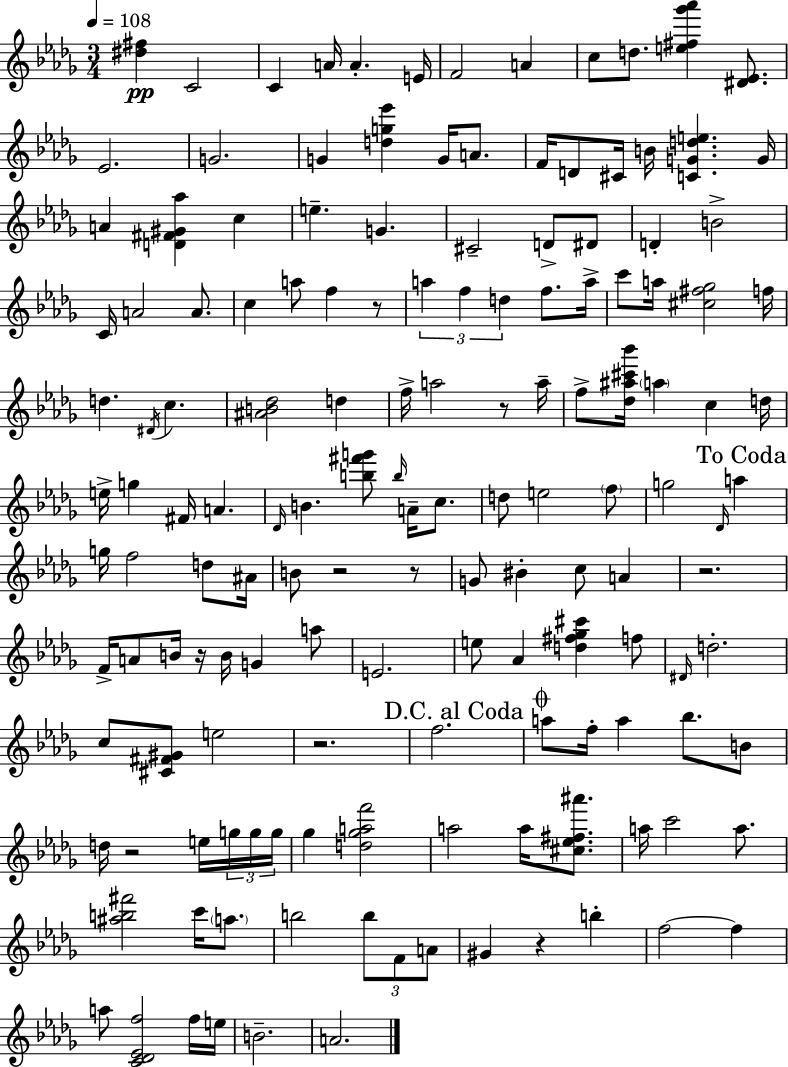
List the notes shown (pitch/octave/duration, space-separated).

[D#5,F#5]/q C4/h C4/q A4/s A4/q. E4/s F4/h A4/q C5/e D5/e. [E5,F#5,Gb6,Ab6]/q [D#4,Eb4]/e. Eb4/h. G4/h. G4/q [D5,G5,Eb6]/q G4/s A4/e. F4/s D4/e C#4/s B4/s [C4,G4,D5,E5]/q. G4/s A4/q [D4,F#4,G#4,Ab5]/q C5/q E5/q. G4/q. C#4/h D4/e D#4/e D4/q B4/h C4/s A4/h A4/e. C5/q A5/e F5/q R/e 3(A5/q F5/q D5/q) F5/e. A5/s C6/e A5/s [C#5,F#5,Gb5]/h F5/s D5/q. {D#4/s} C5/q. [A#4,B4,Db5]/h D5/q F5/s A5/h R/e A5/s F5/e [Db5,A#5,C#6,Bb6]/s A5/q C5/q D5/s E5/s G5/q F#4/s A4/q. {Db4/s} B4/q. [B5,F#6,G6]/e {B5/s} A4/s C5/e. D5/e E5/h F5/e G5/h {Db4/s} A5/q G5/s F5/h D5/e A#4/s B4/e R/h R/e G4/e B#4/q C5/e A4/q R/h. F4/s A4/e B4/s R/s B4/s G4/q A5/e E4/h. E5/e Ab4/q [D5,F#5,Gb5,C#6]/q F5/e {D#4/s} D5/h. C5/e [C#4,F#4,G#4]/e E5/h R/h. F5/h. A5/e F5/s A5/q Bb5/e. B4/e D5/s R/h E5/s 3(G5/s G5/s G5/s) Gb5/q [D5,Gb5,A5,F6]/h A5/h A5/s [C#5,Eb5,F#5,A#6]/e. A5/s C6/h A5/e. [A#5,B5,F#6]/h C6/s A5/e. B5/h 3(B5/e F4/e A4/e) G#4/q R/q B5/q F5/h F5/q A5/e [C4,Db4,Eb4,F5]/h F5/s E5/s B4/h. A4/h.